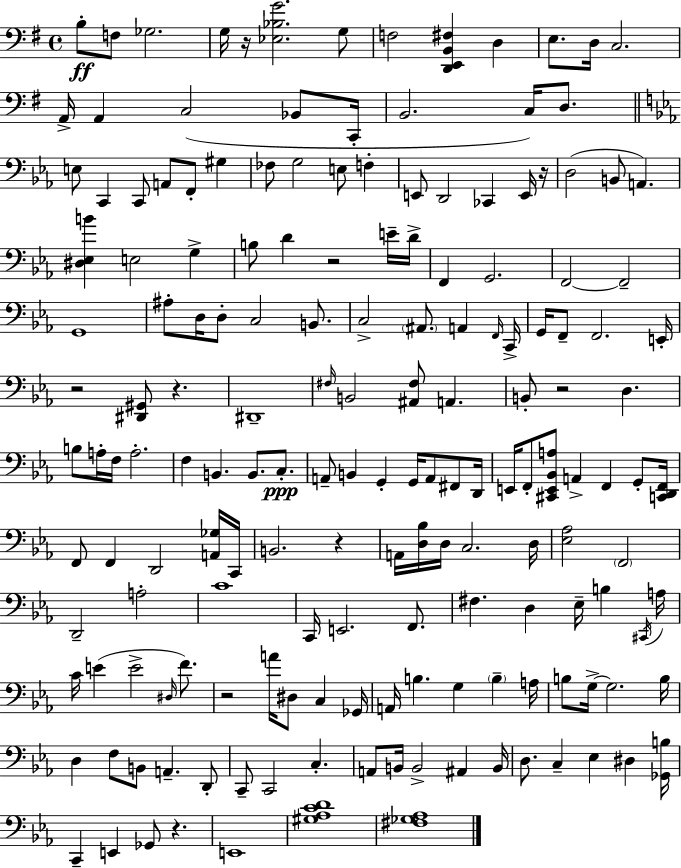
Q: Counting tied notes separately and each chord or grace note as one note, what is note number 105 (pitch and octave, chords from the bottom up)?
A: [Eb3,Ab3]